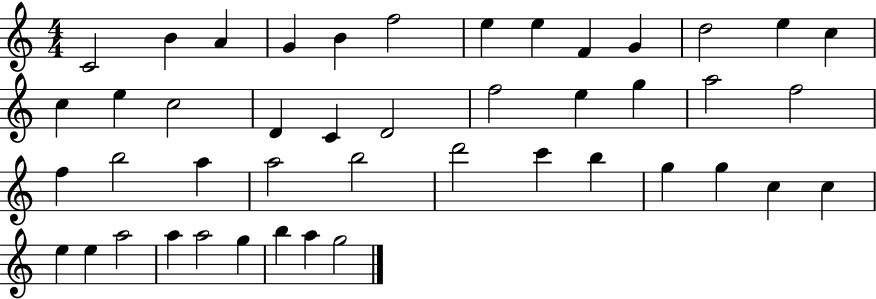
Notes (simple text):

C4/h B4/q A4/q G4/q B4/q F5/h E5/q E5/q F4/q G4/q D5/h E5/q C5/q C5/q E5/q C5/h D4/q C4/q D4/h F5/h E5/q G5/q A5/h F5/h F5/q B5/h A5/q A5/h B5/h D6/h C6/q B5/q G5/q G5/q C5/q C5/q E5/q E5/q A5/h A5/q A5/h G5/q B5/q A5/q G5/h